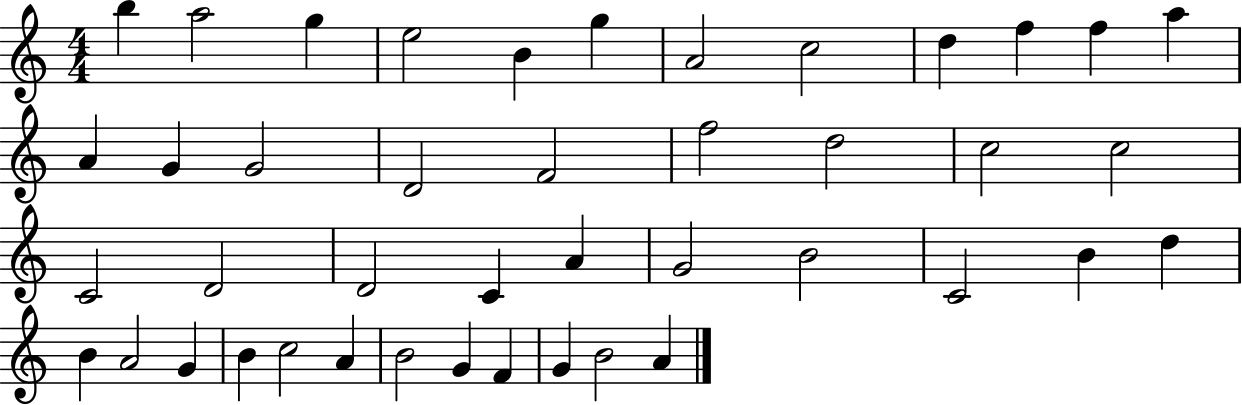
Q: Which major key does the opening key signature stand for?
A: C major